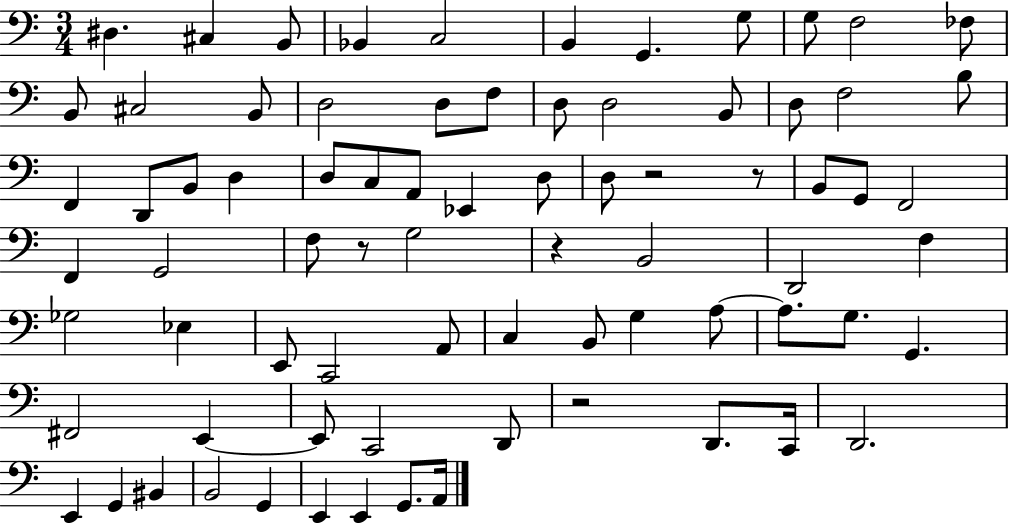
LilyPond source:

{
  \clef bass
  \numericTimeSignature
  \time 3/4
  \key c \major
  dis4. cis4 b,8 | bes,4 c2 | b,4 g,4. g8 | g8 f2 fes8 | \break b,8 cis2 b,8 | d2 d8 f8 | d8 d2 b,8 | d8 f2 b8 | \break f,4 d,8 b,8 d4 | d8 c8 a,8 ees,4 d8 | d8 r2 r8 | b,8 g,8 f,2 | \break f,4 g,2 | f8 r8 g2 | r4 b,2 | d,2 f4 | \break ges2 ees4 | e,8 c,2 a,8 | c4 b,8 g4 a8~ | a8. g8. g,4. | \break fis,2 e,4~ | e,8 c,2 d,8 | r2 d,8. c,16 | d,2. | \break e,4 g,4 bis,4 | b,2 g,4 | e,4 e,4 g,8. a,16 | \bar "|."
}